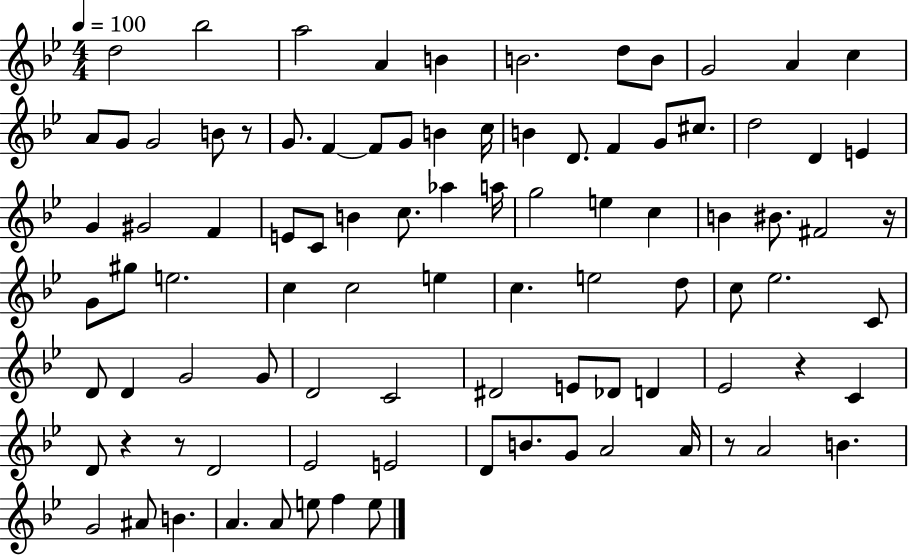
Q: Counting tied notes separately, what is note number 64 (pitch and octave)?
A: E4